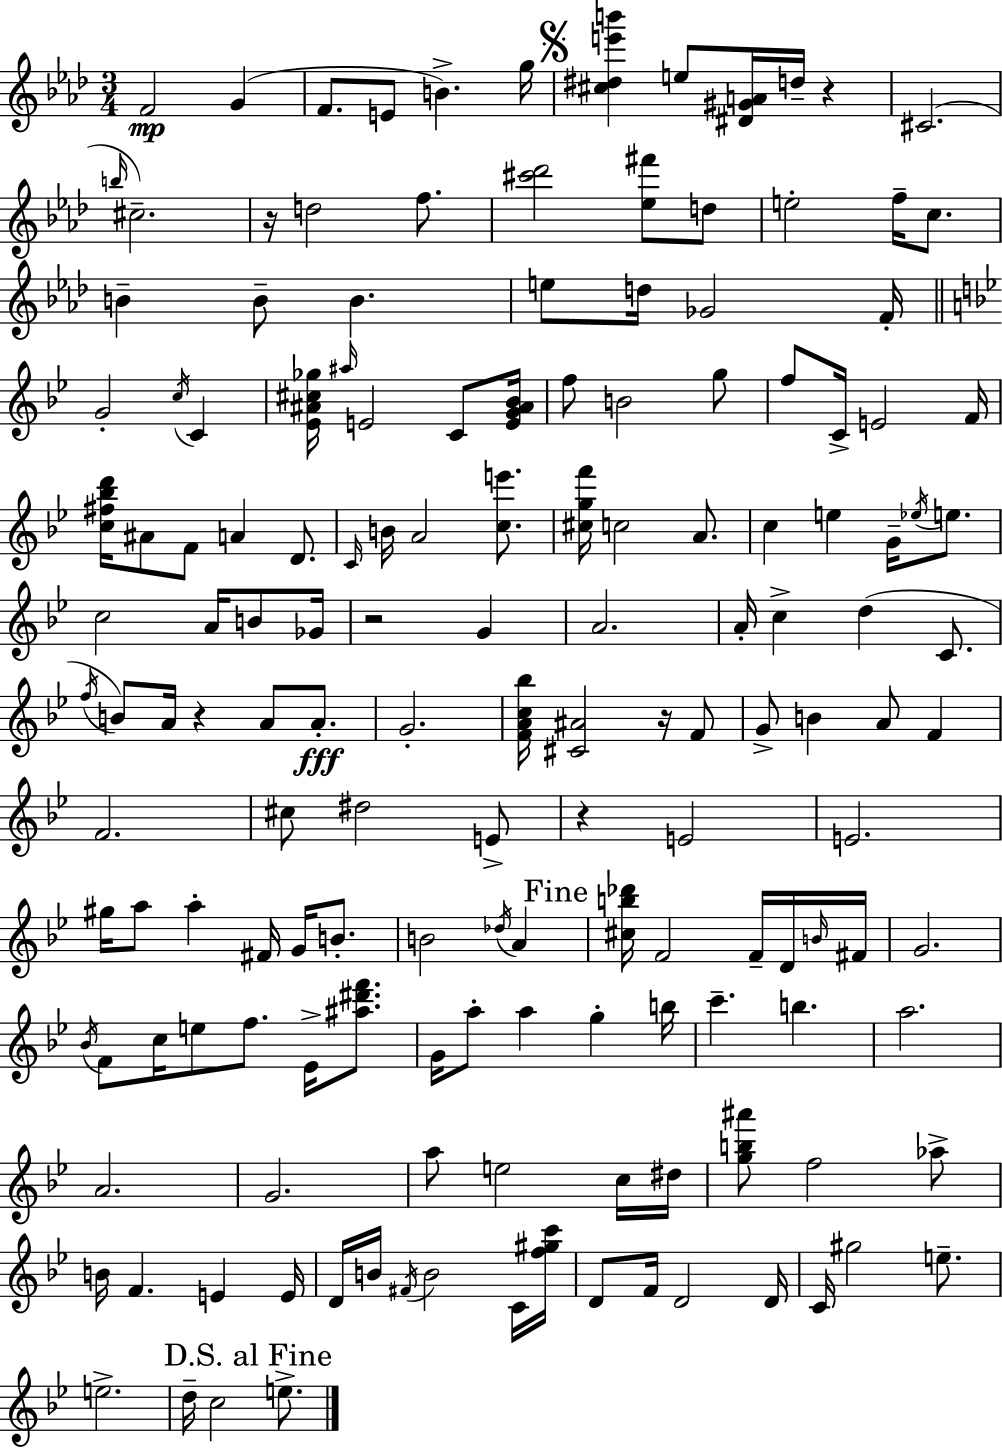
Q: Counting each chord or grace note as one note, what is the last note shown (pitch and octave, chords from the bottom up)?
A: E5